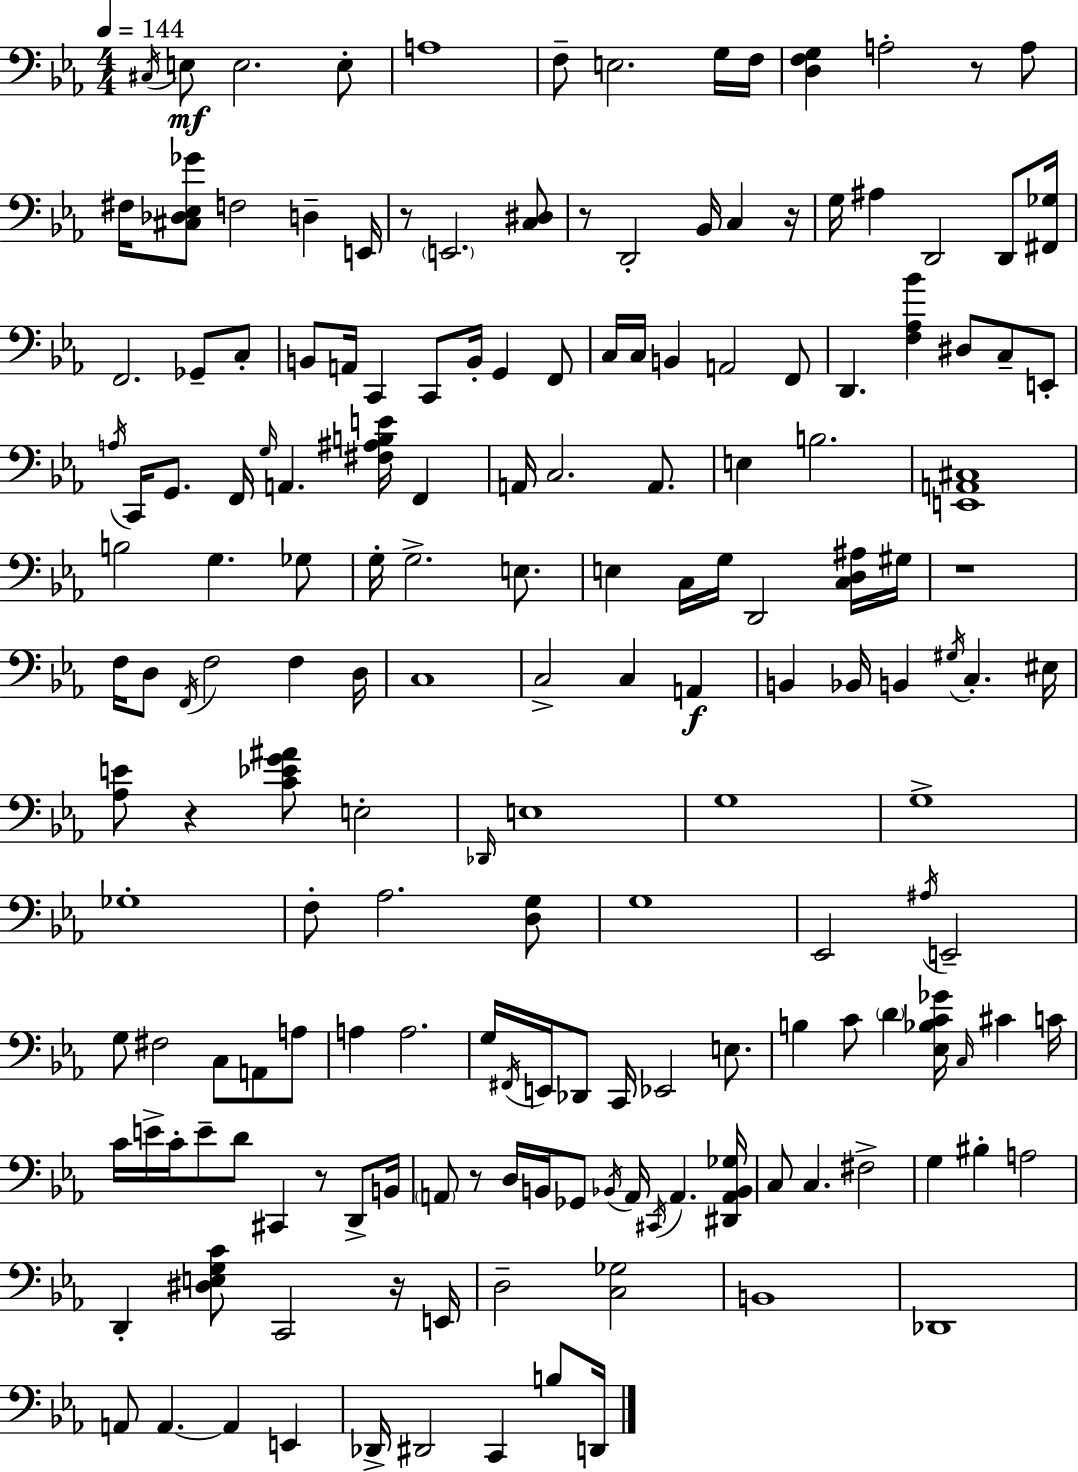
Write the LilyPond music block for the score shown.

{
  \clef bass
  \numericTimeSignature
  \time 4/4
  \key ees \major
  \tempo 4 = 144
  \acciaccatura { cis16 }\mf e8 e2. e8-. | a1 | f8-- e2. g16 f16 | <d f g>4 a2-. r8 a8 | \break fis16 <cis des ees ges'>8 f2 d4-- e,16 | r8 \parenthesize e,2. <c dis>8 | r8 d,2-. bes,16 c4 r16 | g16 ais4 d,2 d,8 <fis, ges>16 | \break f,2. ges,8-- c8-. | b,8 a,16 c,4 c,8 b,16-. g,4 f,8 | c16 c16 b,4 a,2 f,8 | d,4. <f aes bes'>4 dis8 c8-- e,8-. | \break \acciaccatura { a16 } c,16 g,8. f,16 \grace { g16 } a,4. <fis ais b e'>16 f,4 | a,16 c2. a,8. | e4 b2. | <e, a, cis>1 | \break b2 g4. ges8 | g16-. g2.-> e8. | e4 c16 g16 d,2 <c d ais>16 gis16 | r1 | \break f16 d8 \acciaccatura { f,16 } f2 f4 d16 | c1 | c2-> c4 a,4\f | b,4 bes,16 b,4 \acciaccatura { gis16 } c4.-. eis16 | \break <aes e'>8 r4 <c' ees' g' ais'>8 e2-. | \grace { des,16 } e1 | g1 | g1-> | \break ges1-. | f8-. aes2. <d g>8 | g1 | ees,2 \acciaccatura { ais16 } e,2-- | \break g8 fis2 c8 a,8 a8 | a4 a2. | g16 \acciaccatura { fis,16 } e,16 des,8 c,16 ees,2 e8. | b4 c'8 \parenthesize d'4 <ees bes c' ges'>16 \grace { c16 } cis'4 c'16 | \break c'16 e'16-> c'16-. e'8-- d'8 cis,4 r8 d,8-> b,16 | \parenthesize a,8 r8 d16 b,16 ges,8 \acciaccatura { bes,16 } a,16 \acciaccatura { cis,16 } a,4. <dis, a, bes, ges>16 | c8 c4. fis2-> | g4 bis4-. a2 | \break d,4-. <dis e g c'>8 c,2 r16 e,16 | d2-- <c ges>2 | b,1 | des,1 | \break a,8 a,4.~ a,4 e,4 | des,16-> dis,2 c,4 b8 d,16 | \bar "|."
}